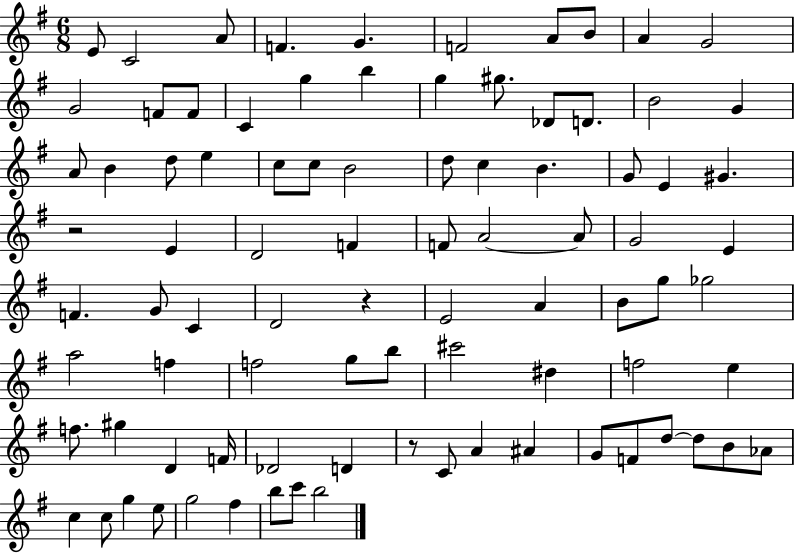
{
  \clef treble
  \numericTimeSignature
  \time 6/8
  \key g \major
  e'8 c'2 a'8 | f'4. g'4. | f'2 a'8 b'8 | a'4 g'2 | \break g'2 f'8 f'8 | c'4 g''4 b''4 | g''4 gis''8. des'8 d'8. | b'2 g'4 | \break a'8 b'4 d''8 e''4 | c''8 c''8 b'2 | d''8 c''4 b'4. | g'8 e'4 gis'4. | \break r2 e'4 | d'2 f'4 | f'8 a'2~ a'8 | g'2 e'4 | \break f'4. g'8 c'4 | d'2 r4 | e'2 a'4 | b'8 g''8 ges''2 | \break a''2 f''4 | f''2 g''8 b''8 | cis'''2 dis''4 | f''2 e''4 | \break f''8. gis''4 d'4 f'16 | des'2 d'4 | r8 c'8 a'4 ais'4 | g'8 f'8 d''8~ d''8 b'8 aes'8 | \break c''4 c''8 g''4 e''8 | g''2 fis''4 | b''8 c'''8 b''2 | \bar "|."
}